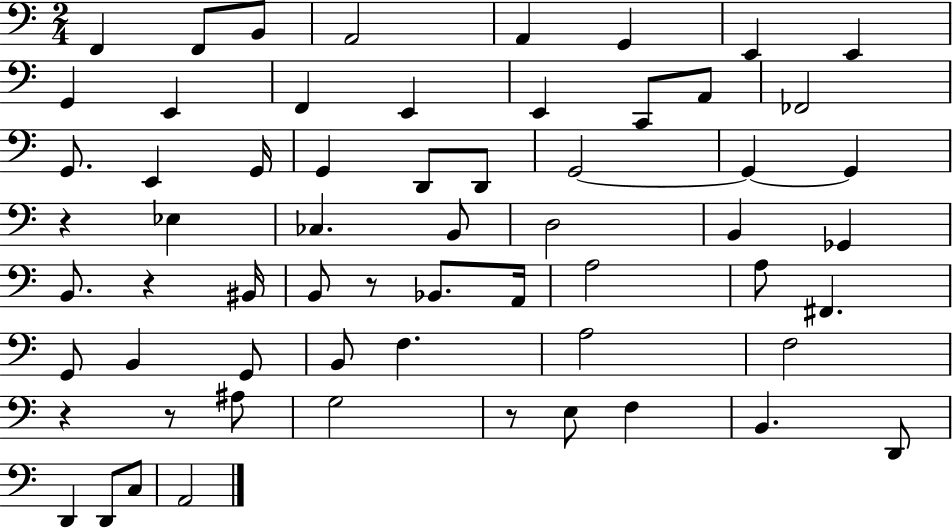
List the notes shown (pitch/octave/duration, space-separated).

F2/q F2/e B2/e A2/h A2/q G2/q E2/q E2/q G2/q E2/q F2/q E2/q E2/q C2/e A2/e Fb2/h G2/e. E2/q G2/s G2/q D2/e D2/e G2/h G2/q G2/q R/q Eb3/q Cb3/q. B2/e D3/h B2/q Gb2/q B2/e. R/q B#2/s B2/e R/e Bb2/e. A2/s A3/h A3/e F#2/q. G2/e B2/q G2/e B2/e F3/q. A3/h F3/h R/q R/e A#3/e G3/h R/e E3/e F3/q B2/q. D2/e D2/q D2/e C3/e A2/h